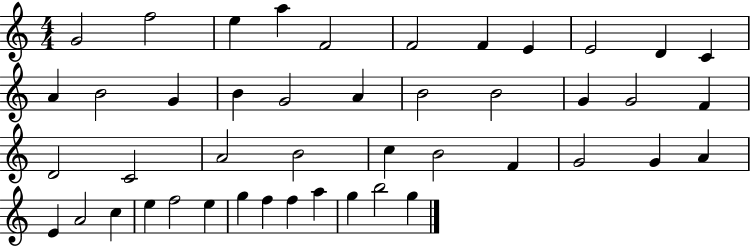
{
  \clef treble
  \numericTimeSignature
  \time 4/4
  \key c \major
  g'2 f''2 | e''4 a''4 f'2 | f'2 f'4 e'4 | e'2 d'4 c'4 | \break a'4 b'2 g'4 | b'4 g'2 a'4 | b'2 b'2 | g'4 g'2 f'4 | \break d'2 c'2 | a'2 b'2 | c''4 b'2 f'4 | g'2 g'4 a'4 | \break e'4 a'2 c''4 | e''4 f''2 e''4 | g''4 f''4 f''4 a''4 | g''4 b''2 g''4 | \break \bar "|."
}